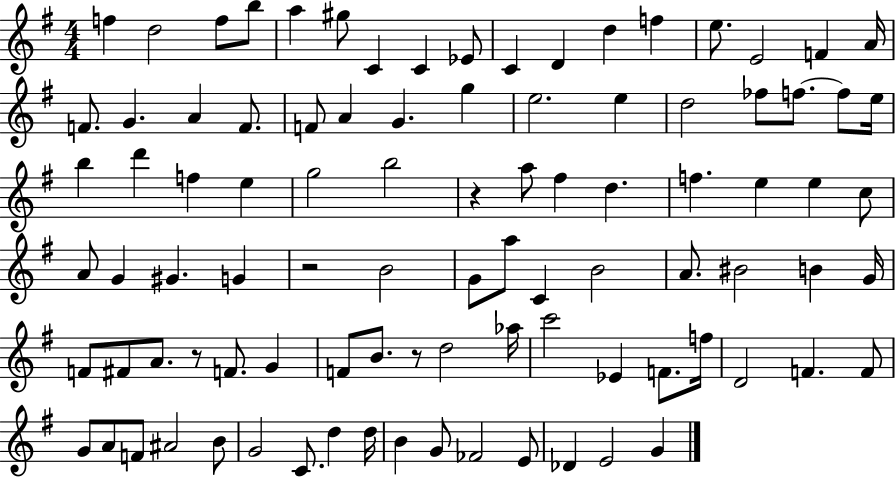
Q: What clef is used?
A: treble